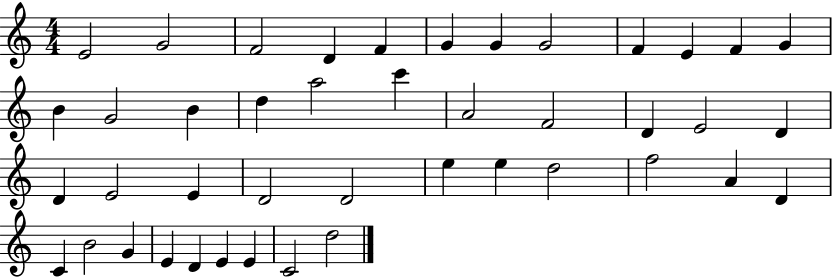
E4/h G4/h F4/h D4/q F4/q G4/q G4/q G4/h F4/q E4/q F4/q G4/q B4/q G4/h B4/q D5/q A5/h C6/q A4/h F4/h D4/q E4/h D4/q D4/q E4/h E4/q D4/h D4/h E5/q E5/q D5/h F5/h A4/q D4/q C4/q B4/h G4/q E4/q D4/q E4/q E4/q C4/h D5/h